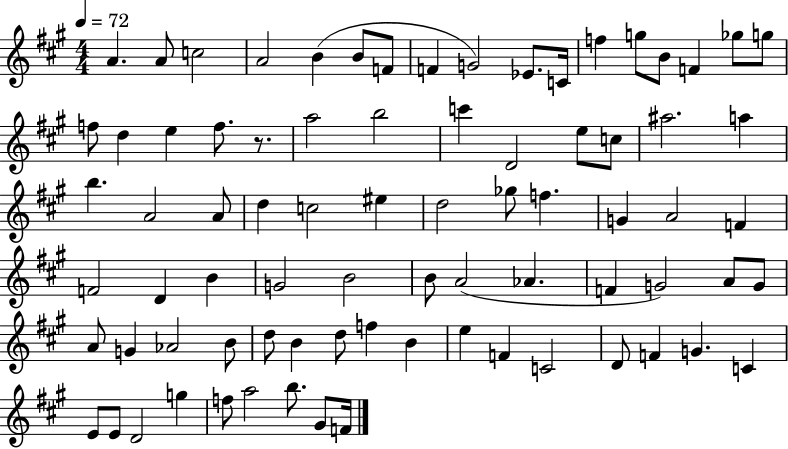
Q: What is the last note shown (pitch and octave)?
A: F4